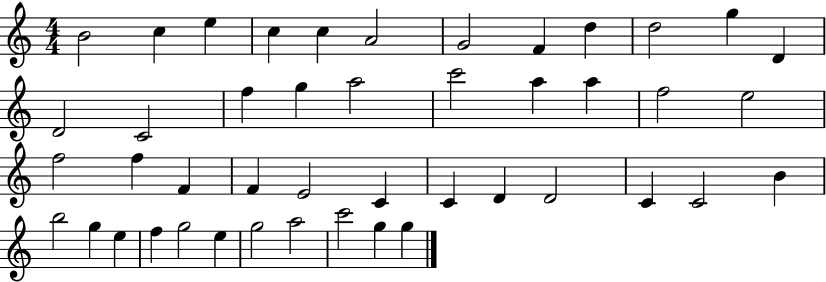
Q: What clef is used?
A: treble